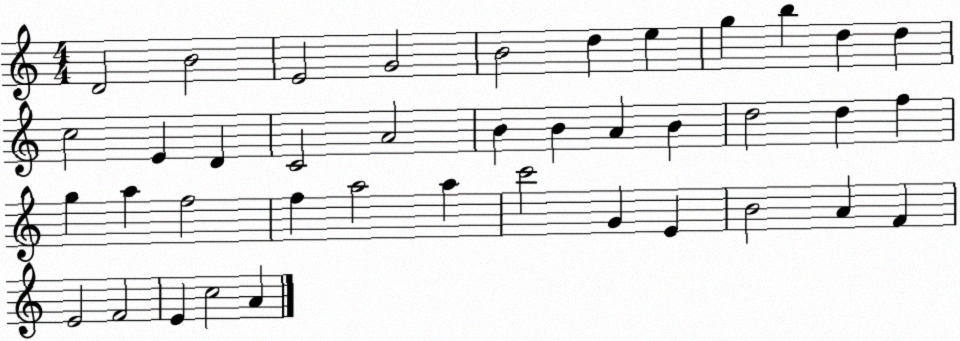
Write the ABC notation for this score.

X:1
T:
M:4/4
L:1/8
K:C
D4 B4 | E4 G4 | B4 d2 e2 | g2 b2 d2 d2 |
c4 E2 D2 | C4 A4 | B2 B2 A2 B2 | d4 d2 f2 |
g2 a2 f4 | f2 a4 a2 | c'4 G2 E2 | B4 A2 F2 |
E4 F4 | E2 c4 A2 |]